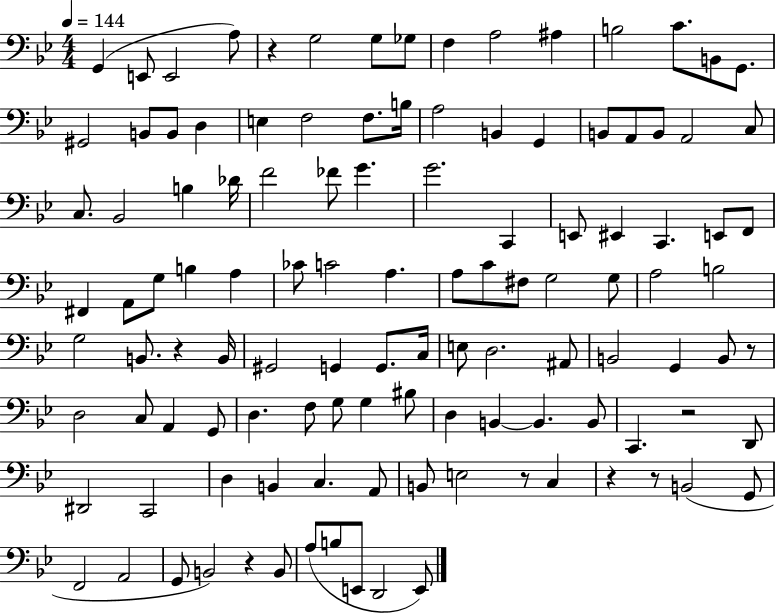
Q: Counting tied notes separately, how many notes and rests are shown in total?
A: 116